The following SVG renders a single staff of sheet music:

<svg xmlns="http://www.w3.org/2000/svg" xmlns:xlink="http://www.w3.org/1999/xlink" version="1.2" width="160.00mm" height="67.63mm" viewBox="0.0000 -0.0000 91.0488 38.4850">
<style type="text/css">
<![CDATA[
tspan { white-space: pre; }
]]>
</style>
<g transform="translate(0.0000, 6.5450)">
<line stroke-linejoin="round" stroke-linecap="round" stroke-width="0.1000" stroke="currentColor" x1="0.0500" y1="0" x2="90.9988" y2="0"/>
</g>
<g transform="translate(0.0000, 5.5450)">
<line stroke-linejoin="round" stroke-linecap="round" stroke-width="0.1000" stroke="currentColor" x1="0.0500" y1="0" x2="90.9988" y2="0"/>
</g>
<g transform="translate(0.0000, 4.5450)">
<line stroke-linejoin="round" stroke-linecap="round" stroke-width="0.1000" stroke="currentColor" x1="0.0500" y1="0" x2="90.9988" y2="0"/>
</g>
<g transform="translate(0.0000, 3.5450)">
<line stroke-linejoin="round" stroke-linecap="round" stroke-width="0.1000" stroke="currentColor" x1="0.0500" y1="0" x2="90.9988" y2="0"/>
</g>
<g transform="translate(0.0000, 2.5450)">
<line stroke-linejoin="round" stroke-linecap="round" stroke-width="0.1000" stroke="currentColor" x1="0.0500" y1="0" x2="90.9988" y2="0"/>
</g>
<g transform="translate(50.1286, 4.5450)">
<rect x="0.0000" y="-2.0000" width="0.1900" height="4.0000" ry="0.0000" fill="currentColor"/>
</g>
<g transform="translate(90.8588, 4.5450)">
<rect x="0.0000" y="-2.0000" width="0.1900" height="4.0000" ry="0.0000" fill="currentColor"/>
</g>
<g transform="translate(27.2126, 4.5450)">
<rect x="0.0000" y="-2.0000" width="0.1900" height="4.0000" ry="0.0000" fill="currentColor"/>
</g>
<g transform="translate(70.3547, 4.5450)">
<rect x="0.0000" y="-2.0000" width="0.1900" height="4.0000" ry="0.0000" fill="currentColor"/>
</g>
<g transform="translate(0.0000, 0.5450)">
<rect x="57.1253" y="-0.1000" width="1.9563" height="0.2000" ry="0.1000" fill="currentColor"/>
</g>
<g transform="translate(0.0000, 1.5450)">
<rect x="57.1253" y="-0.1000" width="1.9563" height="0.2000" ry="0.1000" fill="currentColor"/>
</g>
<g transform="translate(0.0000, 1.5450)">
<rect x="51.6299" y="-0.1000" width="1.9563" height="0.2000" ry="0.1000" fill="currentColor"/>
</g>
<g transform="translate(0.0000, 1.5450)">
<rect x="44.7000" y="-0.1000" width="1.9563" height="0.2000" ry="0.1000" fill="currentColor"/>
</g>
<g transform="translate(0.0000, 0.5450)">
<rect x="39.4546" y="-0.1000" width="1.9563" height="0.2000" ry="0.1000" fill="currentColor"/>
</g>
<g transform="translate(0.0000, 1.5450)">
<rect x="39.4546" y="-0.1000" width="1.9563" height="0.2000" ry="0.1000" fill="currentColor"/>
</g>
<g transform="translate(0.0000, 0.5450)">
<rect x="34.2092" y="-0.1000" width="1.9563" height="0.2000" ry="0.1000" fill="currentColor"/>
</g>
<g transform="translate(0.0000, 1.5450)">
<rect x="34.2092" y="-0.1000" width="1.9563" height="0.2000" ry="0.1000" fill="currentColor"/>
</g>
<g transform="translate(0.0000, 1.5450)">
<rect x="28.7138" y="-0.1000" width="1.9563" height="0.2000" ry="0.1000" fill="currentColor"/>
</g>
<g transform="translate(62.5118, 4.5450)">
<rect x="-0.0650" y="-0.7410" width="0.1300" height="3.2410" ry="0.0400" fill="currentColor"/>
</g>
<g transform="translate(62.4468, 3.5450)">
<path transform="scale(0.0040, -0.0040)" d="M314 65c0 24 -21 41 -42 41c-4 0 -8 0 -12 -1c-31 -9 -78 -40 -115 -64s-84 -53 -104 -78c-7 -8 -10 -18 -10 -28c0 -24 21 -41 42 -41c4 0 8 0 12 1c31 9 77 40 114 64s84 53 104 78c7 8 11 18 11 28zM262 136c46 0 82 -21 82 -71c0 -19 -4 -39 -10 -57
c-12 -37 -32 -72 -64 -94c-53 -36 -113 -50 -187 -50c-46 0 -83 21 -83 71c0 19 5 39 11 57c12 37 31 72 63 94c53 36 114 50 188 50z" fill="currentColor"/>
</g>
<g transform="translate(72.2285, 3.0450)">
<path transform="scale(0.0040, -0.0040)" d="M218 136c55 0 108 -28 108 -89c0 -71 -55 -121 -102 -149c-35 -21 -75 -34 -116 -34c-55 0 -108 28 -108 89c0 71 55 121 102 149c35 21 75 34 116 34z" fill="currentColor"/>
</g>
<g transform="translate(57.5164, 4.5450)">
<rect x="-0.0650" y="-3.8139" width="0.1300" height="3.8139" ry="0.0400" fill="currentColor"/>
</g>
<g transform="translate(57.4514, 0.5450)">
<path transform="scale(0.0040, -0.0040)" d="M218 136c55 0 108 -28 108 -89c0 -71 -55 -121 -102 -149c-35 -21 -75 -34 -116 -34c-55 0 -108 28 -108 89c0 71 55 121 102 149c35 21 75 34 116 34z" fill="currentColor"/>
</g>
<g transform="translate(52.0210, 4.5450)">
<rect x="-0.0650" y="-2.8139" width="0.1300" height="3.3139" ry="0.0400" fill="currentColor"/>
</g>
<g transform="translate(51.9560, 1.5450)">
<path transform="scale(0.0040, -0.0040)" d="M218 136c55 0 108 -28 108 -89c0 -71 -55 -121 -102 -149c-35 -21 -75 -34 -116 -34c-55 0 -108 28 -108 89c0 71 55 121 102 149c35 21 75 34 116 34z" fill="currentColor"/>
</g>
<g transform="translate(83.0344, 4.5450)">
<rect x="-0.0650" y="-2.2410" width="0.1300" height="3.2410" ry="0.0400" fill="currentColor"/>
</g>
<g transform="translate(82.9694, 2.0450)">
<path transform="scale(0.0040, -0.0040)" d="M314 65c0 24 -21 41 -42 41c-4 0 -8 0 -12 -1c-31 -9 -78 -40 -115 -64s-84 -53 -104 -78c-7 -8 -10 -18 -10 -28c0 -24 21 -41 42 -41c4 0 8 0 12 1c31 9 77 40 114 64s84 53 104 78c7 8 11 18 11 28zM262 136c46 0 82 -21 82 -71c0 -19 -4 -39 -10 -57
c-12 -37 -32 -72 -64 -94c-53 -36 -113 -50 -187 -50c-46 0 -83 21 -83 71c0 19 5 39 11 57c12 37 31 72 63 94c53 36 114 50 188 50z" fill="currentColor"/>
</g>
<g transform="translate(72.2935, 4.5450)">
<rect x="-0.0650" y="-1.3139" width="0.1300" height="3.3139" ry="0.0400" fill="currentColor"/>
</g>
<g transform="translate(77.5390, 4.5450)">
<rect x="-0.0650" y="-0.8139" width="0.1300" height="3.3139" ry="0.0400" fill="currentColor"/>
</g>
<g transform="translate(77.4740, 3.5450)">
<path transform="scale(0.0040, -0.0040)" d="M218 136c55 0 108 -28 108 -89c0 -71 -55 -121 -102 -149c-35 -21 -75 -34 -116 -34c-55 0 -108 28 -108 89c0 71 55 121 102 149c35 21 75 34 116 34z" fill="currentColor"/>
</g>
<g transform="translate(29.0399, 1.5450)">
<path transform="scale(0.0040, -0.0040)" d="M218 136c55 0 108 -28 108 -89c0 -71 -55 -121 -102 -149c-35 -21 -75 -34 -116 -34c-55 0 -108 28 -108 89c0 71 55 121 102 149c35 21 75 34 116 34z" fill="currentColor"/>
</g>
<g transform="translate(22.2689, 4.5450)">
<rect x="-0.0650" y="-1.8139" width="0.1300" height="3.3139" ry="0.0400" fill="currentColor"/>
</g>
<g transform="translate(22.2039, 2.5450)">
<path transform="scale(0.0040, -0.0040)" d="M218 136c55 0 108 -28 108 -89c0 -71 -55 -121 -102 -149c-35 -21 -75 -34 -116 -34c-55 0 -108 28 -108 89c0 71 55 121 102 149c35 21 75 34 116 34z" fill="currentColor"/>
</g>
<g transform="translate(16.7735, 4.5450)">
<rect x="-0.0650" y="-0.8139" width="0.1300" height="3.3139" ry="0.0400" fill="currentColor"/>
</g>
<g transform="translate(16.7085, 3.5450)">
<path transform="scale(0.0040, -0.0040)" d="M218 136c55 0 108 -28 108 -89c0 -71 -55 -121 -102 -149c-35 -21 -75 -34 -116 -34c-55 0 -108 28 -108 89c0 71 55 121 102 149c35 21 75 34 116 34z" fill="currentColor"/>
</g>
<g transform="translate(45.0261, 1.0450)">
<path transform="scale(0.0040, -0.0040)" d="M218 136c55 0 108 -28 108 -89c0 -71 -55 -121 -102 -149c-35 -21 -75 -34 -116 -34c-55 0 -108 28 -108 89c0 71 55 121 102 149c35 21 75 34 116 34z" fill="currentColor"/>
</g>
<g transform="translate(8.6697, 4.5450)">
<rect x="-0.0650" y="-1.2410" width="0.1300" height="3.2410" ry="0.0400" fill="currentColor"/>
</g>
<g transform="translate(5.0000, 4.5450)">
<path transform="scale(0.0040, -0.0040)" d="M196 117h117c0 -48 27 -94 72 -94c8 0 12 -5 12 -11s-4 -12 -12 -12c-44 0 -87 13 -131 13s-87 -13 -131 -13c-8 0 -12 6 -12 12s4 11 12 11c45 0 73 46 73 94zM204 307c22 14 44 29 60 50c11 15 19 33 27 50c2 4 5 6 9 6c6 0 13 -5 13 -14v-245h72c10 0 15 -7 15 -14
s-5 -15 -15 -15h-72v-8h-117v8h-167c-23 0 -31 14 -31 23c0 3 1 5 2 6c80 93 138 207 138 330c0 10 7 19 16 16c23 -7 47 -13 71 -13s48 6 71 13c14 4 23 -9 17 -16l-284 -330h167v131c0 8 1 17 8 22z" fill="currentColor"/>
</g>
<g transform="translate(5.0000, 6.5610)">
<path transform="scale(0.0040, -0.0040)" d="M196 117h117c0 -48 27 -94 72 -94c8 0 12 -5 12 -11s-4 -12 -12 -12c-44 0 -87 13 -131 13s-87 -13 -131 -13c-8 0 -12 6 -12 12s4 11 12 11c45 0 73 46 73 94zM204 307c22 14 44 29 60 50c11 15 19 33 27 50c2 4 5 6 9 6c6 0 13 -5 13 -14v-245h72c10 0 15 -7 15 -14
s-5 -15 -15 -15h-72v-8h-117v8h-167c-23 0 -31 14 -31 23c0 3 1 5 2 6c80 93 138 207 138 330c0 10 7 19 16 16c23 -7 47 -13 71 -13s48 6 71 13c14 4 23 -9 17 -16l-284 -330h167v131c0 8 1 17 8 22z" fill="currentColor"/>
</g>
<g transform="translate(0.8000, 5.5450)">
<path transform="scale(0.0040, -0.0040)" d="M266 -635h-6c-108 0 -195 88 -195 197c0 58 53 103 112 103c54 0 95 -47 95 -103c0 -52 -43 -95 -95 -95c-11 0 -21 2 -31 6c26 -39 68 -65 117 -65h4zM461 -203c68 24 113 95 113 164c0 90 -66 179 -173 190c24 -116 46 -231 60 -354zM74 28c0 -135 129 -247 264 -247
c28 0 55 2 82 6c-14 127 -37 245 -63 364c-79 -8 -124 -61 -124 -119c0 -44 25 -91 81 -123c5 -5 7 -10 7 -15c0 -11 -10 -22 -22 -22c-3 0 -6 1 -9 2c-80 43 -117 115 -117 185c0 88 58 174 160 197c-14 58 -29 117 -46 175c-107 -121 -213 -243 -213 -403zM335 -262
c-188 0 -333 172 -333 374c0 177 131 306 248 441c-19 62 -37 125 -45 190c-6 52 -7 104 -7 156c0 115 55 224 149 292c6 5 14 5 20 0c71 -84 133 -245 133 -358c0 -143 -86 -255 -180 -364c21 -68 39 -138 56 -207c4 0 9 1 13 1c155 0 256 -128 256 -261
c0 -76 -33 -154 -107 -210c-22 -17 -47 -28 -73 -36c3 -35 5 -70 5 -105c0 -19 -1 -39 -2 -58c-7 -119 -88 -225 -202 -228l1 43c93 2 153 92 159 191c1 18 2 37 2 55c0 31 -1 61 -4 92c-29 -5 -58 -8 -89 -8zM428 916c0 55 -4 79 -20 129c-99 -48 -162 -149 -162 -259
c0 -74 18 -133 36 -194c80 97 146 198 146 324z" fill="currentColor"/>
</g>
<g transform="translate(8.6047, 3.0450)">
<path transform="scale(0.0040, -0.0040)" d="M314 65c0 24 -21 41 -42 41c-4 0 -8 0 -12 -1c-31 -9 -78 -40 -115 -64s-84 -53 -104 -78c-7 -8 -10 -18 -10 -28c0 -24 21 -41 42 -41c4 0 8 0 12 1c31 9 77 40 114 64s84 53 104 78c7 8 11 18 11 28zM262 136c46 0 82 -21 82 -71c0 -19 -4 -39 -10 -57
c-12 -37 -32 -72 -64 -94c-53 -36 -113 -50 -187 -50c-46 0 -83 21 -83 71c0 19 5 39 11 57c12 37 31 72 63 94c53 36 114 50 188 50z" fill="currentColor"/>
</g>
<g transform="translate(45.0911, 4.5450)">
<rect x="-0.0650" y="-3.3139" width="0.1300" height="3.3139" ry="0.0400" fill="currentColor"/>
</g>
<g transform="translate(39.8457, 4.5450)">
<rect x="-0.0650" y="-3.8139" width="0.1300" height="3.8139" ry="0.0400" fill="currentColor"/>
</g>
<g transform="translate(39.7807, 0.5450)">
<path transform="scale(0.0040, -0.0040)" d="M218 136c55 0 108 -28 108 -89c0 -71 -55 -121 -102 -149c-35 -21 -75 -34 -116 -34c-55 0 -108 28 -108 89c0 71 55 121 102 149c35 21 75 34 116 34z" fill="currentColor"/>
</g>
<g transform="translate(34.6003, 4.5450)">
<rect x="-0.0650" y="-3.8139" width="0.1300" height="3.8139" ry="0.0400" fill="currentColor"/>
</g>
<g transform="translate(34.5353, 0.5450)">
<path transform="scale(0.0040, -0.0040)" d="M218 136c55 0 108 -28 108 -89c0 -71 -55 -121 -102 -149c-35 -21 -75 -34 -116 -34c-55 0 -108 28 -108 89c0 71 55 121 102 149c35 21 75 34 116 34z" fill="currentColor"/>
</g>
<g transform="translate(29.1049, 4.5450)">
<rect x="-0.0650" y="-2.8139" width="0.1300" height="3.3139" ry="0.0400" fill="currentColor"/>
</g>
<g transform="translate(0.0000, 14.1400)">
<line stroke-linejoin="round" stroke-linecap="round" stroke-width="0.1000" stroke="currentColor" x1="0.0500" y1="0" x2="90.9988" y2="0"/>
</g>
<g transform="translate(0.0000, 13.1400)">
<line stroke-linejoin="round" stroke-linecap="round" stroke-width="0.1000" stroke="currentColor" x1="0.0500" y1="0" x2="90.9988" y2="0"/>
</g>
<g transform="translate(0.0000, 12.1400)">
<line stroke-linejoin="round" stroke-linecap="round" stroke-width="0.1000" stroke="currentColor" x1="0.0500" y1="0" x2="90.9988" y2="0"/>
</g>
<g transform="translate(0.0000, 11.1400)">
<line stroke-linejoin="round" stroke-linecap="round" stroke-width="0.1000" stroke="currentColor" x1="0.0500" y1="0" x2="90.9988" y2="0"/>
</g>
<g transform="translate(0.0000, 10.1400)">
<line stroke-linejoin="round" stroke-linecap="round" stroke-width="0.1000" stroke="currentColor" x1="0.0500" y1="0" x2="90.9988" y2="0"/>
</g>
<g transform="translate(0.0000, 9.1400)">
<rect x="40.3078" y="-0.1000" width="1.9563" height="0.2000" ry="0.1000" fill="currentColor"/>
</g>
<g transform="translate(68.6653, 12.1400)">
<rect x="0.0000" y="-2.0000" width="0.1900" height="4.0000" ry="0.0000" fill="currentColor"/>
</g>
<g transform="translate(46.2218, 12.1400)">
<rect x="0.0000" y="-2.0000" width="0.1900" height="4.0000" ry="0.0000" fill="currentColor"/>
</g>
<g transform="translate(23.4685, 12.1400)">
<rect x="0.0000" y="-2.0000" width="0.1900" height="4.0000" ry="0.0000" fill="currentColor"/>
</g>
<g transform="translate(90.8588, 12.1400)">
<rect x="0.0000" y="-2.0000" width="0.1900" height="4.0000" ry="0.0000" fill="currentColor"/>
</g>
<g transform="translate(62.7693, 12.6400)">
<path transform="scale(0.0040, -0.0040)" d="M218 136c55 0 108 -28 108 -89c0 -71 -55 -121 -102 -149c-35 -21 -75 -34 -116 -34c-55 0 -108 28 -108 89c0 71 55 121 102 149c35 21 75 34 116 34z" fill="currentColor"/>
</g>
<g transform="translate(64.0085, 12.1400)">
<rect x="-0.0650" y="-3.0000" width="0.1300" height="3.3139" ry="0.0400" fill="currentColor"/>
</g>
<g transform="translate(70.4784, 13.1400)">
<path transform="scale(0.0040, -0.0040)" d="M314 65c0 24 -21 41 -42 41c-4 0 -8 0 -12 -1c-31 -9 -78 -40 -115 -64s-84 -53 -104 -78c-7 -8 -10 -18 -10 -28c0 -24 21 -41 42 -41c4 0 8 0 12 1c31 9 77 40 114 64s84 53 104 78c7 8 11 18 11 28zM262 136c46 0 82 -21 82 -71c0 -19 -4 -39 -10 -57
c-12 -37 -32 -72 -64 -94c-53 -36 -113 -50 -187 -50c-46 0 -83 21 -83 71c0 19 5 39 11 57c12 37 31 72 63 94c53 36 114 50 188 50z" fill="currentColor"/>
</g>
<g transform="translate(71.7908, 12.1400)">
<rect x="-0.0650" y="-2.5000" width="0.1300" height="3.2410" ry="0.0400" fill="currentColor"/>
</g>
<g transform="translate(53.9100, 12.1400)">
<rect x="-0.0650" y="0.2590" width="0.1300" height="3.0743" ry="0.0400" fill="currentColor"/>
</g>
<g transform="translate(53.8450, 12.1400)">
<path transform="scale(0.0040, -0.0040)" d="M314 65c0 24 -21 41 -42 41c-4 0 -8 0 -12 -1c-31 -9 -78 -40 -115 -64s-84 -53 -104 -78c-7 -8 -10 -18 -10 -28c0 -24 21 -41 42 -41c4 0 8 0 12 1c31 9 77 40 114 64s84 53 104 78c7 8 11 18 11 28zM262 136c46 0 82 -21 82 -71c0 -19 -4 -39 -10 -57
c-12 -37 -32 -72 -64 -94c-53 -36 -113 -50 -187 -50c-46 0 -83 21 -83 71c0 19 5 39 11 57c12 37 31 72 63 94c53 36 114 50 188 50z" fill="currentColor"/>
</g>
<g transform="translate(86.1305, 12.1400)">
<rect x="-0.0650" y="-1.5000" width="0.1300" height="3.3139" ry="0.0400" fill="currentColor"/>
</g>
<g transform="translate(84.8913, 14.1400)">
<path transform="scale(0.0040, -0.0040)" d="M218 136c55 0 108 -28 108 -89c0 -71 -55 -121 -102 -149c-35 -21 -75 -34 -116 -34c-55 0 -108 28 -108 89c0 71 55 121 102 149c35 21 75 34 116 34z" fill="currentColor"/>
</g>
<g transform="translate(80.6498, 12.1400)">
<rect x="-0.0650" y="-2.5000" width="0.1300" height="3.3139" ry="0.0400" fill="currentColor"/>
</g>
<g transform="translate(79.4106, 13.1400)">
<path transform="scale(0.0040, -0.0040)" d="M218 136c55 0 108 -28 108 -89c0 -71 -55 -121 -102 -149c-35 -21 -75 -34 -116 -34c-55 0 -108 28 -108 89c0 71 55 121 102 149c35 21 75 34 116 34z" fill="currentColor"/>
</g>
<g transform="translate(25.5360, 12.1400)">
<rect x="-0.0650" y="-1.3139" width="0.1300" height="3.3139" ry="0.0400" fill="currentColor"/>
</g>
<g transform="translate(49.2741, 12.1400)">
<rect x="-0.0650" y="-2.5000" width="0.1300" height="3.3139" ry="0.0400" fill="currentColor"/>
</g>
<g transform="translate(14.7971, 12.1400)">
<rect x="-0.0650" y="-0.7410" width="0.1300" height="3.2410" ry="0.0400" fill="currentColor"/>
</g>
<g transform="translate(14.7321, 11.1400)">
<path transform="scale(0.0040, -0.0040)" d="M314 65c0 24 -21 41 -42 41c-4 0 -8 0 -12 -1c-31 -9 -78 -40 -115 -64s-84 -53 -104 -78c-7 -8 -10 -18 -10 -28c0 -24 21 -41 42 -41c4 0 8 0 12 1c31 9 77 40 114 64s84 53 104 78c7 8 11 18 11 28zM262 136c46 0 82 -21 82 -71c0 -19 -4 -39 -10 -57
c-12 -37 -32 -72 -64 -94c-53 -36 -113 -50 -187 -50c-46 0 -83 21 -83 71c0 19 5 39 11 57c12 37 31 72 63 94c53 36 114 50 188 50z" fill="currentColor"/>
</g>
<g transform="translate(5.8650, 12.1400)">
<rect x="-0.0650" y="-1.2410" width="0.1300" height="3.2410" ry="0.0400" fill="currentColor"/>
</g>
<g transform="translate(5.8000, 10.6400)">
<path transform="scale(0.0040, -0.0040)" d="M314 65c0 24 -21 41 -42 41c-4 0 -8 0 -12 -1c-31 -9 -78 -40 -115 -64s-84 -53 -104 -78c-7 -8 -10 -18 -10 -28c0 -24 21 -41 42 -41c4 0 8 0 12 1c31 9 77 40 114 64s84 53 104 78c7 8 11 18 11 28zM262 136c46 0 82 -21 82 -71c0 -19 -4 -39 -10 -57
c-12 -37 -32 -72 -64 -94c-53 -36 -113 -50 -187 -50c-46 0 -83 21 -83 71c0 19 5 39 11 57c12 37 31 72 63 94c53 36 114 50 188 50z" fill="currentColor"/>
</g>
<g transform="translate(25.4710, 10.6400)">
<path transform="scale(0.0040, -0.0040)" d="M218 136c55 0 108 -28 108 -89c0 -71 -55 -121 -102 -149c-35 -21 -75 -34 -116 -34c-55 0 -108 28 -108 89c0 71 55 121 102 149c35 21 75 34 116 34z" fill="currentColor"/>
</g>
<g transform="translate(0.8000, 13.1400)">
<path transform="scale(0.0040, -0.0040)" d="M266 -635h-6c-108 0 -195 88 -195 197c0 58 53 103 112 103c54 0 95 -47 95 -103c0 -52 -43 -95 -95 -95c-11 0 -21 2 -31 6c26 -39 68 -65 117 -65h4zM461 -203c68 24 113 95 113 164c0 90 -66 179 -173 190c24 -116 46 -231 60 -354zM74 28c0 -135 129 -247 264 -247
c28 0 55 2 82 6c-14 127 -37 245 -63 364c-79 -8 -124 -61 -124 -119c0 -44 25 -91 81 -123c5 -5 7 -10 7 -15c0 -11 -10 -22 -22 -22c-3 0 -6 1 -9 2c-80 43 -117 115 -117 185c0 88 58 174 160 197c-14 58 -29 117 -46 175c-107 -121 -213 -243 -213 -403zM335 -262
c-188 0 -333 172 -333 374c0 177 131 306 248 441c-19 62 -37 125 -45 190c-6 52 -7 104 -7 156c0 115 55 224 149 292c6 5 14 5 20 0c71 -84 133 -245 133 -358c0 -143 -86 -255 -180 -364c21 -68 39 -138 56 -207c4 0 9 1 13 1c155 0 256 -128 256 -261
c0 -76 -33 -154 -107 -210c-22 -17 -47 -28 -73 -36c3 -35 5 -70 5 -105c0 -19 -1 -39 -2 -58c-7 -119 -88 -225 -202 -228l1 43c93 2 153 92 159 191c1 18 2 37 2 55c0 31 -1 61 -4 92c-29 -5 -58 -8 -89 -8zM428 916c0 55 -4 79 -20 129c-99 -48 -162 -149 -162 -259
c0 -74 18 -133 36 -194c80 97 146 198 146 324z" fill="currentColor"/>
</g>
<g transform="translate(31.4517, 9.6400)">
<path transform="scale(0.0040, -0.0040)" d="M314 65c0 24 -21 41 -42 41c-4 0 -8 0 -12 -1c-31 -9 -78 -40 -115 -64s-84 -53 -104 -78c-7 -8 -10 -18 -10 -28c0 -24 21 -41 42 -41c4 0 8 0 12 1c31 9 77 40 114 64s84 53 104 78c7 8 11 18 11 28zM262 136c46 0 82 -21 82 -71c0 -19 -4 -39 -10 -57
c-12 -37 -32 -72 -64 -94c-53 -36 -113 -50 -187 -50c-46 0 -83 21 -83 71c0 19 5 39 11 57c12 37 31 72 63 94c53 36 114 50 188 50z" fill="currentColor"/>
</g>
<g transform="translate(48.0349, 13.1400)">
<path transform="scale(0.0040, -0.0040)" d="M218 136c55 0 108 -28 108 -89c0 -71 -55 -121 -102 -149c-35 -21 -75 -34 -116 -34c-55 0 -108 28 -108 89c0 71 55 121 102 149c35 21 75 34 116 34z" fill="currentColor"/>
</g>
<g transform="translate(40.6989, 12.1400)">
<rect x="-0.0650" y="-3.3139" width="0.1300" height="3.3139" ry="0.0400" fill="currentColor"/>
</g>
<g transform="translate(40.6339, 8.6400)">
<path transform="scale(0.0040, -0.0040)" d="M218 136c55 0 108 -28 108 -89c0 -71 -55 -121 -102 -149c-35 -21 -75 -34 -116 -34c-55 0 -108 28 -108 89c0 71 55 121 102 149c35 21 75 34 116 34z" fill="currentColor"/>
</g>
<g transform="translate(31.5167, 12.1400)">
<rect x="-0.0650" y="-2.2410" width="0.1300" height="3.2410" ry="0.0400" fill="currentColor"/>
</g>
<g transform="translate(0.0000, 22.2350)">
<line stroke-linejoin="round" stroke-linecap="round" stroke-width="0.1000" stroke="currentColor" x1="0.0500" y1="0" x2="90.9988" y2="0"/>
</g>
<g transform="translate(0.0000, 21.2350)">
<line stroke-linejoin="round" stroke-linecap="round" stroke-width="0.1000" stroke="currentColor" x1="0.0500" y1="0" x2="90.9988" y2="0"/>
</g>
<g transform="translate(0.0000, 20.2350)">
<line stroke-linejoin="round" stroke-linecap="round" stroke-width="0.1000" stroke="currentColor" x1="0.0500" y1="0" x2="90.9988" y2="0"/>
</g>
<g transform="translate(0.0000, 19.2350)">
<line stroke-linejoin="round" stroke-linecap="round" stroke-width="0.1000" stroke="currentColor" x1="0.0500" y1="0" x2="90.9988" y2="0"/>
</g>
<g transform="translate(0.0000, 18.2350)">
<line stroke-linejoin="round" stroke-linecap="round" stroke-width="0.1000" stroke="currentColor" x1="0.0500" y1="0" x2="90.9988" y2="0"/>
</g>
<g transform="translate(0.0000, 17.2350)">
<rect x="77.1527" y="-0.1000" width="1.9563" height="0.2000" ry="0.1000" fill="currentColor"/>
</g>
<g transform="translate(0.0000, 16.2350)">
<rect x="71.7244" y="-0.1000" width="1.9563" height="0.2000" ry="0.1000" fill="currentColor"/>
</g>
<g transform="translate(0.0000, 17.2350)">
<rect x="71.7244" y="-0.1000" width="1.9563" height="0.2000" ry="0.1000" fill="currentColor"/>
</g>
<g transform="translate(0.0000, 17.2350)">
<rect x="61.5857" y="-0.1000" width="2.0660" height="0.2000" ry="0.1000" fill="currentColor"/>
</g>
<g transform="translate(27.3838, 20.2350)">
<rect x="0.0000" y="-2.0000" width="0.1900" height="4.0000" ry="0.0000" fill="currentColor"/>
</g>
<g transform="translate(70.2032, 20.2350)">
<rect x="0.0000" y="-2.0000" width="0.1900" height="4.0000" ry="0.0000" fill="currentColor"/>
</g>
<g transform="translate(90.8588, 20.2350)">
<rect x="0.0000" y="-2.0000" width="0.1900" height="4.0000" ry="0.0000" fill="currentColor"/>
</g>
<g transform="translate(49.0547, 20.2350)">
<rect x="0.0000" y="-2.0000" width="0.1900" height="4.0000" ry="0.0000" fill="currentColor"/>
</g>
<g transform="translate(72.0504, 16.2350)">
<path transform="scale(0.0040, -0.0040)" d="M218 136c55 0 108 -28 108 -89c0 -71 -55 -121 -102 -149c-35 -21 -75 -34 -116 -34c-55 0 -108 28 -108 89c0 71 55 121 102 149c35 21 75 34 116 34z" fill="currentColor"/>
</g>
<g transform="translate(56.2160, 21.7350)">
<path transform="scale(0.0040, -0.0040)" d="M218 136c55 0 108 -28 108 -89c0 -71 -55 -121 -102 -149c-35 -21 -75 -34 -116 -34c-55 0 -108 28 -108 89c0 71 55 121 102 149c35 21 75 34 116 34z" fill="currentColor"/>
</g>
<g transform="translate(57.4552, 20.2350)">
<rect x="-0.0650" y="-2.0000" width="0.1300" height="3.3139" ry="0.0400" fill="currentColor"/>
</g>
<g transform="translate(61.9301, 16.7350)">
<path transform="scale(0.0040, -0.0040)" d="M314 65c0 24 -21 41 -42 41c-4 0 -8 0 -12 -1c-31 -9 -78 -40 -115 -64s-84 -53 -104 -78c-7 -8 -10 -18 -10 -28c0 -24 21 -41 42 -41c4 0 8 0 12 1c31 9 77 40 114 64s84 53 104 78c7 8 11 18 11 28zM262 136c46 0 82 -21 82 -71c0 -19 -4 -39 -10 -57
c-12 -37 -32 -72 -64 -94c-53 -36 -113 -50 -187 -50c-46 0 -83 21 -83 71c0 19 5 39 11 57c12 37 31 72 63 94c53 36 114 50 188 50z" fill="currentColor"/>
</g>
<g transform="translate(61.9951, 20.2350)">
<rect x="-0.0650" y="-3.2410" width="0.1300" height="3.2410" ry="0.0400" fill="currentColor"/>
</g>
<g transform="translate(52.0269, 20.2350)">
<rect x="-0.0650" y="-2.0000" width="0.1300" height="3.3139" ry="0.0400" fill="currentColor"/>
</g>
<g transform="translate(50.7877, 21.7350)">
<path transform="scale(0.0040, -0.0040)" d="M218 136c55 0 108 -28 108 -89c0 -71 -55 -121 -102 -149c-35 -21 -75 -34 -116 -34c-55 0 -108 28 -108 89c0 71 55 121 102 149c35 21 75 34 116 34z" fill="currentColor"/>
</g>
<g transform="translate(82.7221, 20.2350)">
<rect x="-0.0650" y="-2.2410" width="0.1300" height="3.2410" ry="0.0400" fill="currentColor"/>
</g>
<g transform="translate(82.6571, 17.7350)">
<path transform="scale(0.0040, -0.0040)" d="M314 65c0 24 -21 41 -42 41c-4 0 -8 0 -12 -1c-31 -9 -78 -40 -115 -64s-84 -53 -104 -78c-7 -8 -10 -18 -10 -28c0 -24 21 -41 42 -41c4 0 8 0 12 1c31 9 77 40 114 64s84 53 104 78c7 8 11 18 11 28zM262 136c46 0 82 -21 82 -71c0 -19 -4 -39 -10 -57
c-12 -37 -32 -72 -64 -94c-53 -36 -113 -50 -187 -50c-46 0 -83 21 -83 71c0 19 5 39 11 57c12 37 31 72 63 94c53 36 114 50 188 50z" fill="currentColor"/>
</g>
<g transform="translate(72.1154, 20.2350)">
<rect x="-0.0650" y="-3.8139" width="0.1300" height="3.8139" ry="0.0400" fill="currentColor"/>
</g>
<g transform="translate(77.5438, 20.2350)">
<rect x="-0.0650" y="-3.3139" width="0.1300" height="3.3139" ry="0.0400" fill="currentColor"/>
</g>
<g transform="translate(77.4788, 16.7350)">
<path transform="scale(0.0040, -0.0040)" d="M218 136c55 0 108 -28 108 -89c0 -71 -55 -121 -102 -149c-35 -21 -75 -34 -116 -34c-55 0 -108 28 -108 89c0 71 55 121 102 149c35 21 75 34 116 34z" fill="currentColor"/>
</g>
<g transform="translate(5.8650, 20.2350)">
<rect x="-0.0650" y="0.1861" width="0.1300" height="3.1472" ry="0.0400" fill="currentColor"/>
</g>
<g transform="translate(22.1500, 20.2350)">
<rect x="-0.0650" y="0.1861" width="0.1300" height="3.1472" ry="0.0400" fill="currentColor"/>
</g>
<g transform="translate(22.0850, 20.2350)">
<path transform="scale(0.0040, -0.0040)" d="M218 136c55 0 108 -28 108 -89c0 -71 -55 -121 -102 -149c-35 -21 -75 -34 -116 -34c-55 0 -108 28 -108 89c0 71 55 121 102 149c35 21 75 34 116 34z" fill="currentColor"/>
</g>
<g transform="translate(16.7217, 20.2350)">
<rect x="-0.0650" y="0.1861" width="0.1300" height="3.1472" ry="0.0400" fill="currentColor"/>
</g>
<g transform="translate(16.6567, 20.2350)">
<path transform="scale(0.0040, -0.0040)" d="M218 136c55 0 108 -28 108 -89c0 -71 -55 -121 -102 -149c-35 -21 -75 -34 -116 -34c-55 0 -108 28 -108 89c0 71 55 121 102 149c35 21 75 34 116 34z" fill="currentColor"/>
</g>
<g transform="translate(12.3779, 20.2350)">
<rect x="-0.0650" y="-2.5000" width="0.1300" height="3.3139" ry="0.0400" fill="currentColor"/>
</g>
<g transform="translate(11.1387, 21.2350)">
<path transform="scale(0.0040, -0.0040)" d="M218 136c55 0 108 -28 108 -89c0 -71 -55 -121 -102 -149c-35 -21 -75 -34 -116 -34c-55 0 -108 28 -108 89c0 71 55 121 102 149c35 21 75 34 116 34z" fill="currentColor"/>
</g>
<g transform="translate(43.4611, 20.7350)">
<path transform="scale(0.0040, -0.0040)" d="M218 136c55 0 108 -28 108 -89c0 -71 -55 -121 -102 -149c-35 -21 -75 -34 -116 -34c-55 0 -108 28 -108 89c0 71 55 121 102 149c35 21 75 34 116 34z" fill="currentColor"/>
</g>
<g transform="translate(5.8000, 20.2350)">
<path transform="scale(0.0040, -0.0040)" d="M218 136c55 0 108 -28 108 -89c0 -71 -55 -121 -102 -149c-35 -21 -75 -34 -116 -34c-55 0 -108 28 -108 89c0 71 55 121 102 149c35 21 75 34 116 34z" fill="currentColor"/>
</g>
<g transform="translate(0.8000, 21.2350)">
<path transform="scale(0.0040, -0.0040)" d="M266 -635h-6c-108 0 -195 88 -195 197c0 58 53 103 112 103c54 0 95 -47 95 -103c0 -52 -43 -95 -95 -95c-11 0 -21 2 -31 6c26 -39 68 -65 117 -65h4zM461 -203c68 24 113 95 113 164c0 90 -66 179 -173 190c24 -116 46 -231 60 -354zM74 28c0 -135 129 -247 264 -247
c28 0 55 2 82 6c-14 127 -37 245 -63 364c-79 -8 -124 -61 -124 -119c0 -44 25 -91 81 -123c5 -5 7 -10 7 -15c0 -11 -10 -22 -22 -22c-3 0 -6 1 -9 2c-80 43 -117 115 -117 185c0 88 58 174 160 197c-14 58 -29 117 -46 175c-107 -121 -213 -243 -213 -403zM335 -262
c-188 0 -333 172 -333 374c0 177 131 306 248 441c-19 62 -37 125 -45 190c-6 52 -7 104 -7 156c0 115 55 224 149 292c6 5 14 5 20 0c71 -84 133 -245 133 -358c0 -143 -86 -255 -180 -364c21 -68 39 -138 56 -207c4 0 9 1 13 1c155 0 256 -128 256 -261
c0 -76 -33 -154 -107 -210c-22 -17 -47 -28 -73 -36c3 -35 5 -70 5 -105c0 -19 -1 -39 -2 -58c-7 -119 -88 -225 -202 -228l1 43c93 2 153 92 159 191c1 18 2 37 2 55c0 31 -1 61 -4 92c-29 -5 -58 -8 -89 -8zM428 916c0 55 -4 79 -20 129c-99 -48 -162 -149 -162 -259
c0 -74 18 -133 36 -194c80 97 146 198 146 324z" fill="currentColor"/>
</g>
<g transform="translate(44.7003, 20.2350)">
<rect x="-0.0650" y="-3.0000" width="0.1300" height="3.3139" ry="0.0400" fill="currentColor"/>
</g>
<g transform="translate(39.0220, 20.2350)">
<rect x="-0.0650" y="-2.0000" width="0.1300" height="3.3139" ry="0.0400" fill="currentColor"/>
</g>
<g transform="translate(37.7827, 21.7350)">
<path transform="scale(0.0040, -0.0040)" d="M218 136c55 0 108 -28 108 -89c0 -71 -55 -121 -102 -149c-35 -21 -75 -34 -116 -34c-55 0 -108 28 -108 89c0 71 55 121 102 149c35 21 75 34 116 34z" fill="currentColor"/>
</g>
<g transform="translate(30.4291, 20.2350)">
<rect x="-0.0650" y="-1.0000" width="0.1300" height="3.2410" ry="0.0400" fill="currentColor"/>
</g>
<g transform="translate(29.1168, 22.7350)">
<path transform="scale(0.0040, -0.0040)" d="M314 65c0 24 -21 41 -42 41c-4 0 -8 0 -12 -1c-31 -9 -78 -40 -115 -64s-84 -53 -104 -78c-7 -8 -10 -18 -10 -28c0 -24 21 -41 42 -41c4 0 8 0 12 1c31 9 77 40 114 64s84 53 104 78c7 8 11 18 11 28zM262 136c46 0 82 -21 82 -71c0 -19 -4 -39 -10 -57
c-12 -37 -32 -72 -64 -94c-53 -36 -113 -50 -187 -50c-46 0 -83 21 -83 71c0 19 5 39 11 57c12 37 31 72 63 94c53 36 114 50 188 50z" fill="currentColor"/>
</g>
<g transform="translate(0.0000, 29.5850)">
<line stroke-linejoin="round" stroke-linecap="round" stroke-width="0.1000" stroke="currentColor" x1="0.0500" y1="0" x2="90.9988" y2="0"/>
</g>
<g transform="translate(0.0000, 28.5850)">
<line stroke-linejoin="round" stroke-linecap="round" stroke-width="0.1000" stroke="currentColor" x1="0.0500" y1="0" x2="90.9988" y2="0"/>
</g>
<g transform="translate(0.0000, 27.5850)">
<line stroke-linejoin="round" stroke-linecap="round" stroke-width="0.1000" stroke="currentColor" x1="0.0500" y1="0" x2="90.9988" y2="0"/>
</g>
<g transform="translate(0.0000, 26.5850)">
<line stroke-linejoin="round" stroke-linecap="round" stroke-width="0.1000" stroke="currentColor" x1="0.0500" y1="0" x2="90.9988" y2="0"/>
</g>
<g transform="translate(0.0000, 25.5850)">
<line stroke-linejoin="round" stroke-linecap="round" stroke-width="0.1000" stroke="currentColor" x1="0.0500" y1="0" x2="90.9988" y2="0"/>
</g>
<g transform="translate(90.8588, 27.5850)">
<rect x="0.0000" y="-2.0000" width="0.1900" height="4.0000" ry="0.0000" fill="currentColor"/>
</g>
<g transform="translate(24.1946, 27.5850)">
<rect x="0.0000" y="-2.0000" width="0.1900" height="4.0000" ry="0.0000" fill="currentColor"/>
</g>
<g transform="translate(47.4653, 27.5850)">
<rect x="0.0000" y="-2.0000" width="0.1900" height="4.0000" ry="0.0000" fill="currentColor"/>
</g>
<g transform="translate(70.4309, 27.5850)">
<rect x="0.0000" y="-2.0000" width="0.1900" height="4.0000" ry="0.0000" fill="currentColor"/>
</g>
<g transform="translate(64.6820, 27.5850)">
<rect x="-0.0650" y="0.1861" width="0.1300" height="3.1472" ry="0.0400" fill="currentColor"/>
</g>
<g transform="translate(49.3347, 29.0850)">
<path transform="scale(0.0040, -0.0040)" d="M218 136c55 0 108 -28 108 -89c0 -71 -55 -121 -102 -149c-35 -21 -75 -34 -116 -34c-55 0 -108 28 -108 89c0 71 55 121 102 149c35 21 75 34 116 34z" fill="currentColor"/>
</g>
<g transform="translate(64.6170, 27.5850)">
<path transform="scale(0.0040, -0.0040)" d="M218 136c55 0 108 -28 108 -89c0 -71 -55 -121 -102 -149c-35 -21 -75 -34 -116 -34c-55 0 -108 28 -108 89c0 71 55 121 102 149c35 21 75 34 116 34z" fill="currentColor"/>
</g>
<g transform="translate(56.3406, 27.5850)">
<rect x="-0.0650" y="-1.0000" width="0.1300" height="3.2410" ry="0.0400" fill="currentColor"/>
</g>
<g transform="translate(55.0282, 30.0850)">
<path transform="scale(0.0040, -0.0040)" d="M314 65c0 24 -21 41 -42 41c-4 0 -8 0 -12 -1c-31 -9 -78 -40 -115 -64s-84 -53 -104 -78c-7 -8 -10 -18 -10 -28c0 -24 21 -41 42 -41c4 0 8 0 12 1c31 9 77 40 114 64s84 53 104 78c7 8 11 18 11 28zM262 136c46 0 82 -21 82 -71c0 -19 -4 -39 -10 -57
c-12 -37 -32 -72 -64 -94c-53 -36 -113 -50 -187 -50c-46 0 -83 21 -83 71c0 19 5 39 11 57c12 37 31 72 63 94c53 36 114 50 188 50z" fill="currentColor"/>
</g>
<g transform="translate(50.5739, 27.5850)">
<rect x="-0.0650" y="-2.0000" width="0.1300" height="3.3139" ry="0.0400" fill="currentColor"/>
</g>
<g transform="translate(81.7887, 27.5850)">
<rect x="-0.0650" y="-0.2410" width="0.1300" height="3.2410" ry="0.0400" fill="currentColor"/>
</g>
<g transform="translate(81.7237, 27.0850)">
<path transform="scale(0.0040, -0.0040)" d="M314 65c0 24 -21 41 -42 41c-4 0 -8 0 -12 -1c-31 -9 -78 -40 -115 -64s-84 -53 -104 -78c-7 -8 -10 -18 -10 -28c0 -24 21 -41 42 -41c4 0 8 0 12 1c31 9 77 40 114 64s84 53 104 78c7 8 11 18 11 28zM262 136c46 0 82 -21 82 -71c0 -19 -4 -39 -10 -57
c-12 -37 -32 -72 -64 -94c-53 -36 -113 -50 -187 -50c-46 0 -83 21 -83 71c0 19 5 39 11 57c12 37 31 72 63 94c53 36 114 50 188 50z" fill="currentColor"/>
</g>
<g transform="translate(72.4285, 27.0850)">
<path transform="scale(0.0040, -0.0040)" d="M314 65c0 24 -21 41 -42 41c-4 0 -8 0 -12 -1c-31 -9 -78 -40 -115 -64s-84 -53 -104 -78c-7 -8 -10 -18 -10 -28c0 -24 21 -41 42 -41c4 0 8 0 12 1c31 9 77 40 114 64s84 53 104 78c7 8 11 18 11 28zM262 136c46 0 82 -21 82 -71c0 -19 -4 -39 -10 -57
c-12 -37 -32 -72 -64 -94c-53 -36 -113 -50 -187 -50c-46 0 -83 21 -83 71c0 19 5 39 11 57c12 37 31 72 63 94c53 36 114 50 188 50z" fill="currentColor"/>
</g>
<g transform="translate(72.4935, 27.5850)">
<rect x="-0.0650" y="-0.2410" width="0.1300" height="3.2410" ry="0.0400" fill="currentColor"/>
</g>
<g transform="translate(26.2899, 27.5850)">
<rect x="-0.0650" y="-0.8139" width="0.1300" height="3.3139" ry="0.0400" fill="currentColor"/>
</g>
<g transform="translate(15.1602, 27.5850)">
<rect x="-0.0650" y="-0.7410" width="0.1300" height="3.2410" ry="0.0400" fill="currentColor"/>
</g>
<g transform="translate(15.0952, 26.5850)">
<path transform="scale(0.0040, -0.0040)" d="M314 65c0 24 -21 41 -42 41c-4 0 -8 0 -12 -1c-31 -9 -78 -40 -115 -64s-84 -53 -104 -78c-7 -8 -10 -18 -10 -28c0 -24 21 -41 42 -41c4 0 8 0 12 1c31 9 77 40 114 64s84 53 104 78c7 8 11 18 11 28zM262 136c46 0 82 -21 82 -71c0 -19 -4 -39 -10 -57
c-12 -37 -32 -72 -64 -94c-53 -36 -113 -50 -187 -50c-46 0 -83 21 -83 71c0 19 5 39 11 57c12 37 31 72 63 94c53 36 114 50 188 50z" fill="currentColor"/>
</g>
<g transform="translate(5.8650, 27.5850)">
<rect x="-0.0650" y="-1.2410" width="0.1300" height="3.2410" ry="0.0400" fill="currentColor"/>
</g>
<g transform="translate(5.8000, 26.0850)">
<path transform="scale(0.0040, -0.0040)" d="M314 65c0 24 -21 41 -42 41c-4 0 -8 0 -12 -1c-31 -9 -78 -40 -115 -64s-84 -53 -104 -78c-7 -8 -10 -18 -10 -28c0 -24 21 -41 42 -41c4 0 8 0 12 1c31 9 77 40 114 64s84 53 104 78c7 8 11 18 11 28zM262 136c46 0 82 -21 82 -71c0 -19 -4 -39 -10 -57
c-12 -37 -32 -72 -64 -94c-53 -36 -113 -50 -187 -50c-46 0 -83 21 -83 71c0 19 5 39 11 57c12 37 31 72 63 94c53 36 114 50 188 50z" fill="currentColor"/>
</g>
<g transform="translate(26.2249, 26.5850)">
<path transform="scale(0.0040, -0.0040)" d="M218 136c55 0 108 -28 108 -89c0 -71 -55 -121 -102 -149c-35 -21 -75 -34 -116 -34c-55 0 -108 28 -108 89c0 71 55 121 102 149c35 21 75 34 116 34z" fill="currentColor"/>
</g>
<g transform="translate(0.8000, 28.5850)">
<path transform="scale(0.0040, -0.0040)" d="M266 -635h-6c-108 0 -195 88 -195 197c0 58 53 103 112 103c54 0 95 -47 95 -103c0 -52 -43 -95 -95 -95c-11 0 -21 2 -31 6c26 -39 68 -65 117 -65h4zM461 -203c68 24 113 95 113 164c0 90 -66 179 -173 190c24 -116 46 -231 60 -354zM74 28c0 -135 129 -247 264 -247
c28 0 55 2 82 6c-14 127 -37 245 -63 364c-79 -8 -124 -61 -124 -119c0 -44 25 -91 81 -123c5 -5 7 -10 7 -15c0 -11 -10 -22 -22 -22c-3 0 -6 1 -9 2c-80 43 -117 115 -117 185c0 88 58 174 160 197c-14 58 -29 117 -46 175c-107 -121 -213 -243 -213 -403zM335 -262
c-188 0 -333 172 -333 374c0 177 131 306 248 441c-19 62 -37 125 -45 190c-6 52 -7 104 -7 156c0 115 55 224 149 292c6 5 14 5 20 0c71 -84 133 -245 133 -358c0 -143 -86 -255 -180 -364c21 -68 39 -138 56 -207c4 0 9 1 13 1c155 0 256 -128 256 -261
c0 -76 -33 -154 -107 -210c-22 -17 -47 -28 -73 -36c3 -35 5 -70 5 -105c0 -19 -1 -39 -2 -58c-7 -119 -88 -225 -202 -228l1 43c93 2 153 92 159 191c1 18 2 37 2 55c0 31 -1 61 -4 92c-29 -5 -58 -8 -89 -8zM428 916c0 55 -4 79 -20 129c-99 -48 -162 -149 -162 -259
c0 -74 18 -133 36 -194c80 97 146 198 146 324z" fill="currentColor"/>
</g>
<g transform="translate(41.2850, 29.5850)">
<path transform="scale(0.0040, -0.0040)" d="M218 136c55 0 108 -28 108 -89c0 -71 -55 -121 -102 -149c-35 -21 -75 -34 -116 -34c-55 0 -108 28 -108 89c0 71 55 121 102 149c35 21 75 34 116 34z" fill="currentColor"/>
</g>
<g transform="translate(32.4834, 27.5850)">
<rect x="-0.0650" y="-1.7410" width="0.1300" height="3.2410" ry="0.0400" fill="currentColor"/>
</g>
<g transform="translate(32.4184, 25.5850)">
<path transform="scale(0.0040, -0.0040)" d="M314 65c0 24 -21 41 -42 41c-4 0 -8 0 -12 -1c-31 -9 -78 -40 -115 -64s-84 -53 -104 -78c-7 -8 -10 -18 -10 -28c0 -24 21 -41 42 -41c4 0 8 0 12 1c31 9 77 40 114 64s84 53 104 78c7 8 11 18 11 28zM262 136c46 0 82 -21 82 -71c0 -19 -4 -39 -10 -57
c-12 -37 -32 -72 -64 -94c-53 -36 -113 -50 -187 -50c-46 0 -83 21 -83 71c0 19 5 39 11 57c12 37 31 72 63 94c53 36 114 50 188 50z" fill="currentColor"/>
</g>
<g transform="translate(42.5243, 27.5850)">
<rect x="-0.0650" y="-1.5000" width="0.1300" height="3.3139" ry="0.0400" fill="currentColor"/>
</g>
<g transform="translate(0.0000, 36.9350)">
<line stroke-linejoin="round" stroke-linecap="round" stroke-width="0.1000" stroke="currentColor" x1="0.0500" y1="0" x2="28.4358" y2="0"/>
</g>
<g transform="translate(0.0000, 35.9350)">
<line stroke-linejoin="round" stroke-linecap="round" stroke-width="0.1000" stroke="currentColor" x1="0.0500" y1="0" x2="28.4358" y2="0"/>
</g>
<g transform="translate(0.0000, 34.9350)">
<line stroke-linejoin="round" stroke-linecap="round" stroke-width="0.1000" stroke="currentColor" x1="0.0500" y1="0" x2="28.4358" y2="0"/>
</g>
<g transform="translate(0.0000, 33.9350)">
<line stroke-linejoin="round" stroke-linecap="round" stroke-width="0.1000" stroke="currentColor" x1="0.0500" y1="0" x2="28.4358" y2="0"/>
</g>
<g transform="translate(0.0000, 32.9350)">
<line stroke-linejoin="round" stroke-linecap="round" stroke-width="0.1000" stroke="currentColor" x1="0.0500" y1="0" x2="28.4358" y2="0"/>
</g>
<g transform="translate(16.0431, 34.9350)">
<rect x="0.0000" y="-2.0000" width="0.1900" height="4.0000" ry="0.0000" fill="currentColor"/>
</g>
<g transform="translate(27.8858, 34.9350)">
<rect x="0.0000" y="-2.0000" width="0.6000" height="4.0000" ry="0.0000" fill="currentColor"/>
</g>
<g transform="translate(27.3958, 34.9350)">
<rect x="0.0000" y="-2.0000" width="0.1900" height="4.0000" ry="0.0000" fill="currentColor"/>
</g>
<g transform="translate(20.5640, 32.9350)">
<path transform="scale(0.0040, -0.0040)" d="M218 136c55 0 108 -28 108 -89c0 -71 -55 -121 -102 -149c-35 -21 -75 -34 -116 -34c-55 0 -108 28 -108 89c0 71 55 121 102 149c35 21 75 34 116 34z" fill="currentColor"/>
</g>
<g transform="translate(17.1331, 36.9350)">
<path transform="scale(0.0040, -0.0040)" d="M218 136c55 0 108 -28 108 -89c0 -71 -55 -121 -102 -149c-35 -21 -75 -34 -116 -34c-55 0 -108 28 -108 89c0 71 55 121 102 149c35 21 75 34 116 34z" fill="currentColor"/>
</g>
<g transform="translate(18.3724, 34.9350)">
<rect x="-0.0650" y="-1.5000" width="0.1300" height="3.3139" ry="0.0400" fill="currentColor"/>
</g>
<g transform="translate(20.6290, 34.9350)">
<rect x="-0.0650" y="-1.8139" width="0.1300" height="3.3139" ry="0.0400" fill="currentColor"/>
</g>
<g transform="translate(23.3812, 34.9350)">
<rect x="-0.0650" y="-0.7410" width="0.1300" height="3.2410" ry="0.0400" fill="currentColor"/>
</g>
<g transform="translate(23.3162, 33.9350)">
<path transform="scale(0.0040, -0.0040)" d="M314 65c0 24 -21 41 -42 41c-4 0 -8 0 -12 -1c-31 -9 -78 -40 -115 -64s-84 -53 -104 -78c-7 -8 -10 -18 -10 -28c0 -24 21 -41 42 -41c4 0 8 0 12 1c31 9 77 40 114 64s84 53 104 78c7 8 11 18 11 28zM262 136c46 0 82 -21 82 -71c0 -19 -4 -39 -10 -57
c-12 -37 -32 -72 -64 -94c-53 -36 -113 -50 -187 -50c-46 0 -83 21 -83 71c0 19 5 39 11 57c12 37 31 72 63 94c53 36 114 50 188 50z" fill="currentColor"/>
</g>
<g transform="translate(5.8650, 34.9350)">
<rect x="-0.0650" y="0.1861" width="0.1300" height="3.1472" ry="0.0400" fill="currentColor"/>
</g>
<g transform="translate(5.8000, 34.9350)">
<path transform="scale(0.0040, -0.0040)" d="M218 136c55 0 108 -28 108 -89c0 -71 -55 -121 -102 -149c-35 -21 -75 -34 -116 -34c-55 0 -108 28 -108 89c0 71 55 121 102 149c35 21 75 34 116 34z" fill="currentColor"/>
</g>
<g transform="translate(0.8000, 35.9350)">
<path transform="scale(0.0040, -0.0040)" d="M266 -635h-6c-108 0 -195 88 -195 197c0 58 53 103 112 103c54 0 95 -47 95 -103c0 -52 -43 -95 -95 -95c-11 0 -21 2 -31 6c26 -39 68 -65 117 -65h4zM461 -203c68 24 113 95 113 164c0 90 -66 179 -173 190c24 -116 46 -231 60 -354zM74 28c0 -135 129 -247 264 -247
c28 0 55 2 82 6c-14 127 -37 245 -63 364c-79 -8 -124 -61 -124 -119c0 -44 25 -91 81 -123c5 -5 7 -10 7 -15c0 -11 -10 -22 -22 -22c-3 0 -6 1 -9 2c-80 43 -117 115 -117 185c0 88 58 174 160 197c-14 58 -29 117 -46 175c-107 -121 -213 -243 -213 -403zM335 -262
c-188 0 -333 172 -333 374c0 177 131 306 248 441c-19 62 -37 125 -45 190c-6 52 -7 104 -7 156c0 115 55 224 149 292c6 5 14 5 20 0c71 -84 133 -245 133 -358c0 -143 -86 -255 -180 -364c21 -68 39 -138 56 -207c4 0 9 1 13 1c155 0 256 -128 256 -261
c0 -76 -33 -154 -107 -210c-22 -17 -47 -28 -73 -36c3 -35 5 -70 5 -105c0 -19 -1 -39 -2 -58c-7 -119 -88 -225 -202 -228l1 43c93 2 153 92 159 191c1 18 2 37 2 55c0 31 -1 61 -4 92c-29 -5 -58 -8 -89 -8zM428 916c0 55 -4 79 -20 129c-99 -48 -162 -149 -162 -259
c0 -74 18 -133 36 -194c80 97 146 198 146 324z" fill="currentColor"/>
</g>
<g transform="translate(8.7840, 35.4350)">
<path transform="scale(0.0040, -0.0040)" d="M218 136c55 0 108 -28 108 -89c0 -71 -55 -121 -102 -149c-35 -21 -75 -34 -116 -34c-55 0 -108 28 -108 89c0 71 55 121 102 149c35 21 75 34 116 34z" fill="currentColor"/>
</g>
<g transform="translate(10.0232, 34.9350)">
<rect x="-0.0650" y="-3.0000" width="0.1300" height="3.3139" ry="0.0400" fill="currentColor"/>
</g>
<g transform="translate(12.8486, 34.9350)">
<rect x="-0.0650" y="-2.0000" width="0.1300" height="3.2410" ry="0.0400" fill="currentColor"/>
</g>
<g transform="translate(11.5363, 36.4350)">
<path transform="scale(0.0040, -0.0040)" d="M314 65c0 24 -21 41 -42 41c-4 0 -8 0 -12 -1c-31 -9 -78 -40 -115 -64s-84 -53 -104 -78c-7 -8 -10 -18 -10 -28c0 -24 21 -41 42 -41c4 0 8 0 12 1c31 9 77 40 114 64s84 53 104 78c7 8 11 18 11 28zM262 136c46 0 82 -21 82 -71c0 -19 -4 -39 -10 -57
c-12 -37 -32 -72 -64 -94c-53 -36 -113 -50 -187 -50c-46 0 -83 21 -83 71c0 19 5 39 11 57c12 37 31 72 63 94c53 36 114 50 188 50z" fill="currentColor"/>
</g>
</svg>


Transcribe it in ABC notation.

X:1
T:
M:4/4
L:1/8
K:C
e4 d2 f2 | a2 c'2 c'2 b2 | a2 c'2 d4 | e2 d2 g4 |
e4 d4 | e2 g4 b2 | G2 B4 A2 | G4 G2 E2 |
B2 G2 B2 B2 | D4 F2 A2 | F2 F2 b4 | c'2 b2 g4 |
e4 d4 | d2 f4 E2 | F2 D4 B2 | c4 c4 |
B2 A2 F4 | E2 f2 d4 |]